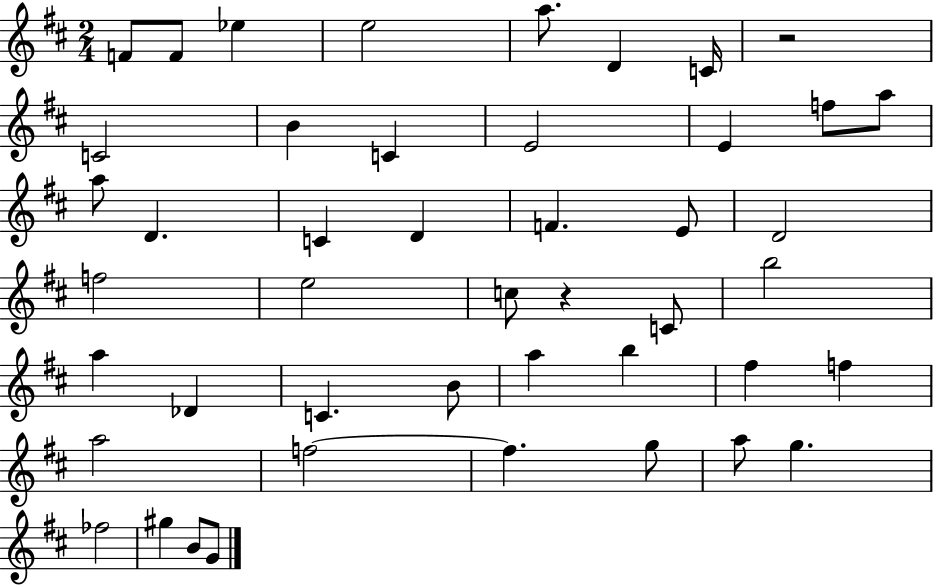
{
  \clef treble
  \numericTimeSignature
  \time 2/4
  \key d \major
  f'8 f'8 ees''4 | e''2 | a''8. d'4 c'16 | r2 | \break c'2 | b'4 c'4 | e'2 | e'4 f''8 a''8 | \break a''8 d'4. | c'4 d'4 | f'4. e'8 | d'2 | \break f''2 | e''2 | c''8 r4 c'8 | b''2 | \break a''4 des'4 | c'4. b'8 | a''4 b''4 | fis''4 f''4 | \break a''2 | f''2~ | f''4. g''8 | a''8 g''4. | \break fes''2 | gis''4 b'8 g'8 | \bar "|."
}